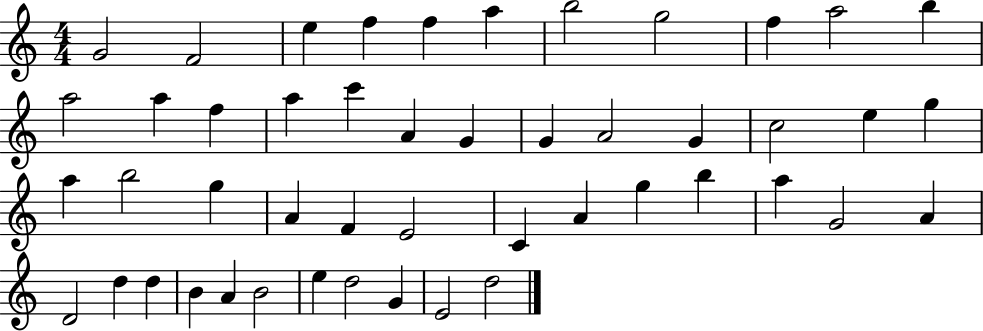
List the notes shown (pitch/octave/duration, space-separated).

G4/h F4/h E5/q F5/q F5/q A5/q B5/h G5/h F5/q A5/h B5/q A5/h A5/q F5/q A5/q C6/q A4/q G4/q G4/q A4/h G4/q C5/h E5/q G5/q A5/q B5/h G5/q A4/q F4/q E4/h C4/q A4/q G5/q B5/q A5/q G4/h A4/q D4/h D5/q D5/q B4/q A4/q B4/h E5/q D5/h G4/q E4/h D5/h